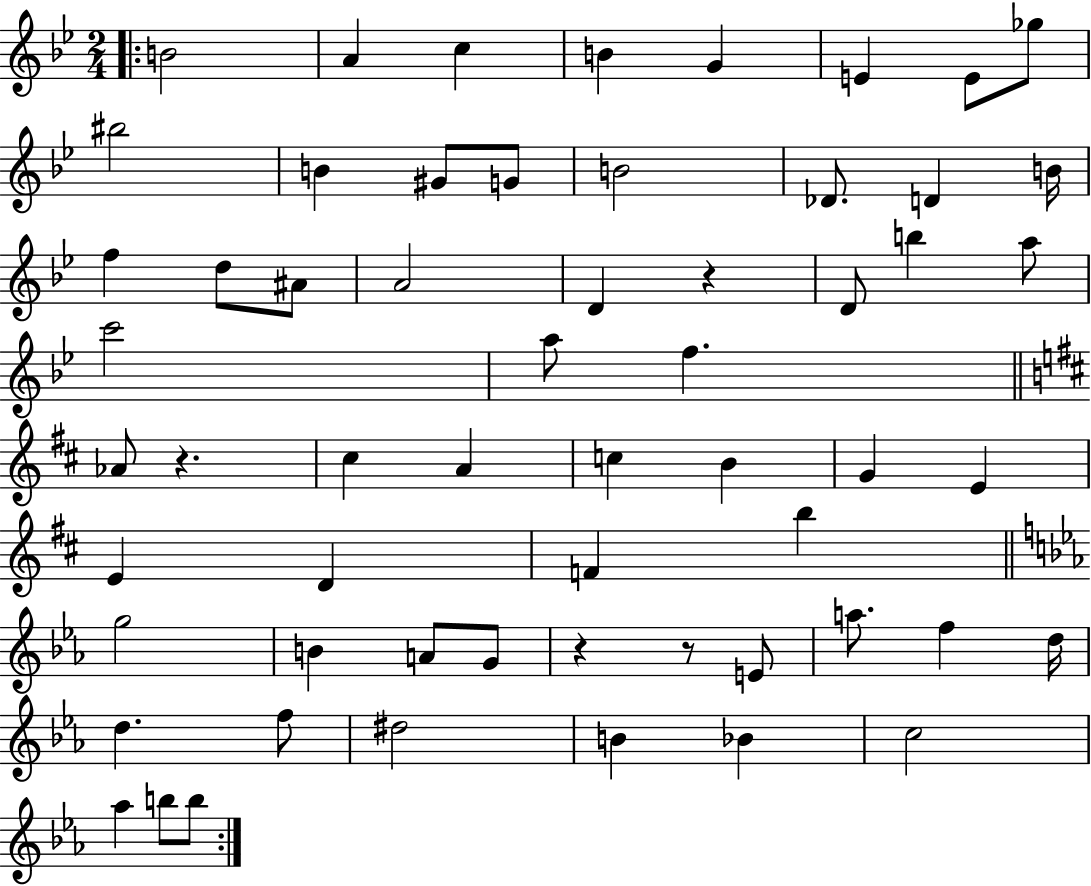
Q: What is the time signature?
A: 2/4